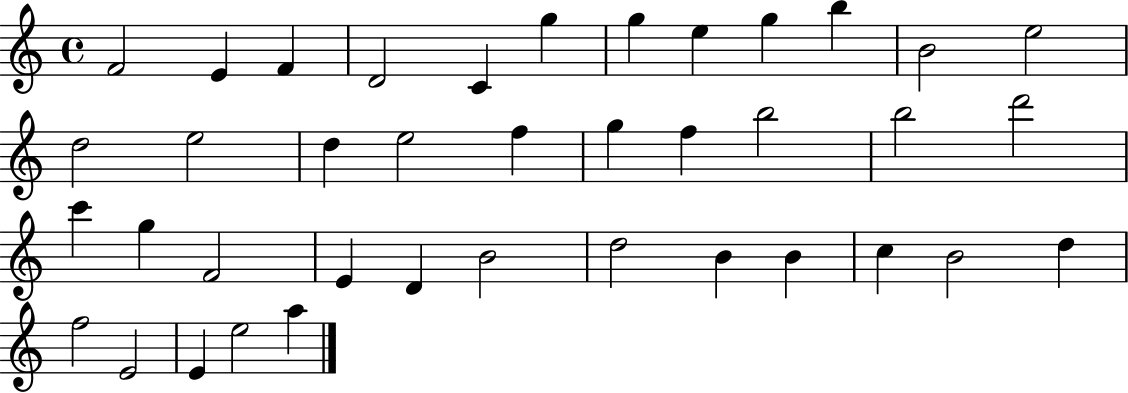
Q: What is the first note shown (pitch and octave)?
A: F4